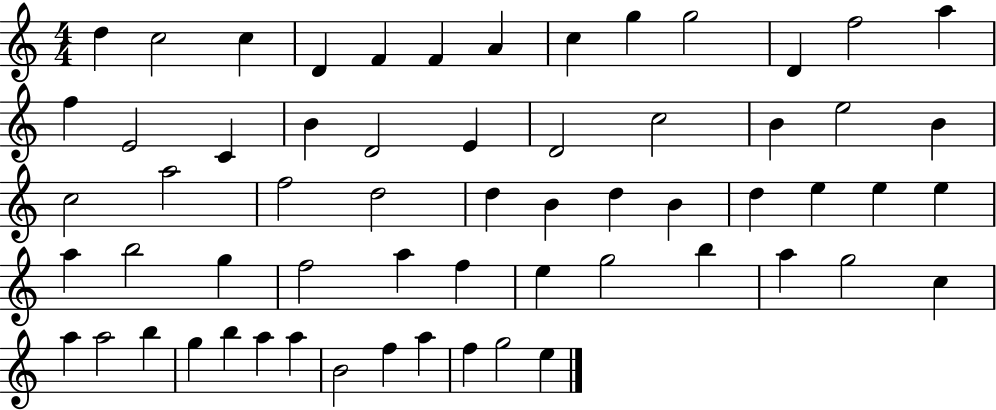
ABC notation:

X:1
T:
M:4/4
L:1/8
K:C
d2 c4 c2 | D2 F2 F2 A2 | c2 g2 g4 | D2 f4 a2 |
f2 E4 C2 | B2 D4 E2 | D4 c4 | B2 e4 B2 |
c4 a4 | f4 d4 | d2 B2 d2 B2 | d2 e2 e2 e2 |
a2 b4 g2 | f4 a2 f2 | e2 g4 b2 | a2 g4 c2 |
a2 a4 b2 | g2 b2 a2 a2 | B4 f2 a2 | f2 g4 e2 |]